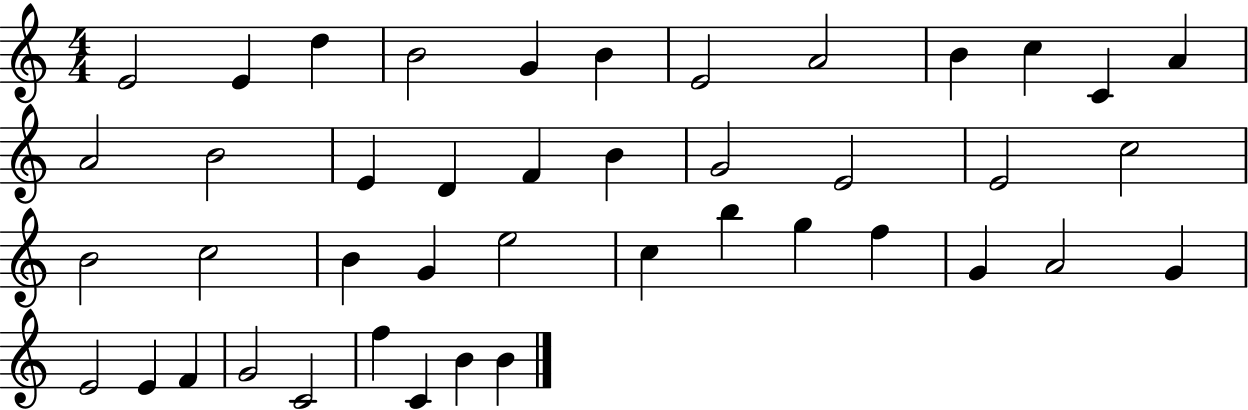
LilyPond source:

{
  \clef treble
  \numericTimeSignature
  \time 4/4
  \key c \major
  e'2 e'4 d''4 | b'2 g'4 b'4 | e'2 a'2 | b'4 c''4 c'4 a'4 | \break a'2 b'2 | e'4 d'4 f'4 b'4 | g'2 e'2 | e'2 c''2 | \break b'2 c''2 | b'4 g'4 e''2 | c''4 b''4 g''4 f''4 | g'4 a'2 g'4 | \break e'2 e'4 f'4 | g'2 c'2 | f''4 c'4 b'4 b'4 | \bar "|."
}